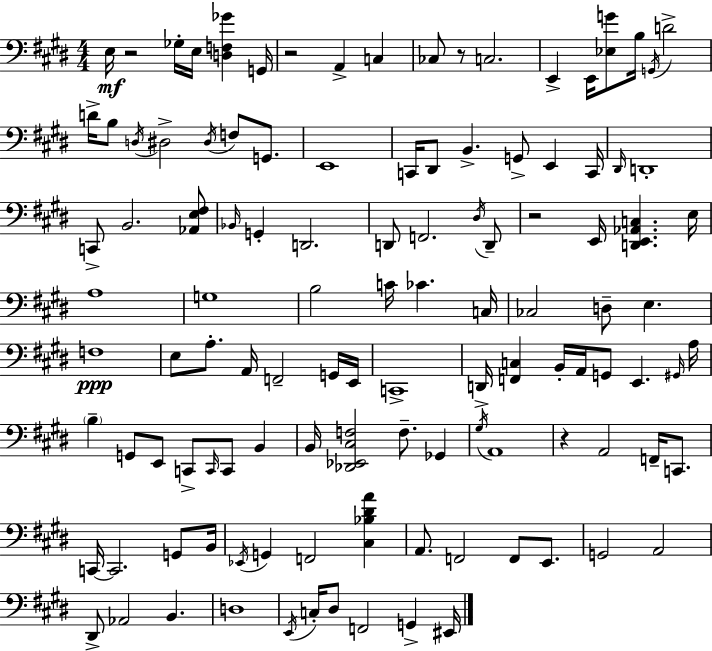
{
  \clef bass
  \numericTimeSignature
  \time 4/4
  \key e \major
  e16\mf r2 ges16-. e16 <d f ges'>4 g,16 | r2 a,4-> c4 | ces8 r8 c2. | e,4-> e,16 <ees g'>8 b16 \acciaccatura { g,16 } d'2-> | \break d'16-> b8 \acciaccatura { d16 } dis2-> \acciaccatura { dis16 } f8 g,8. | e,1 | c,16 dis,8 b,4.-> g,8-> e,4 c,16 | \grace { dis,16 } d,1-. | \break c,8-> b,2. <aes, e fis>8 | \grace { bes,16 } g,4-. d,2. | d,8 f,2. \acciaccatura { dis16 } d,8-- | r2 e,16 <d, e, aes, c>4. e16 | \break a1 | g1 | b2 c'16 ces'4. c16 | ces2 d8-- e4. | \break f1\ppp | e8 a8.-. a,16 f,2-- g,16 e,16 | c,1-> | d,16-> <f, c>4 b,16-. a,16 g,8 e,4. \grace { gis,16 } a16 | \break \parenthesize b4-- g,8 e,8 c,8-> \grace { c,16 } c,8 b,4 | b,16 <des, ees, cis f>2 f8.-- ges,4 | \acciaccatura { gis16 } a,1 | r4 a,2 f,16-- c,8. | \break c,16~ c,2. g,8 b,16 | \acciaccatura { ees,16 } g,4 f,2 <cis bes dis' a'>4 | a,8. f,2 f,8 e,8. | g,2 a,2 | \break dis,8-> aes,2 b,4. | d1 | \acciaccatura { e,16 } c16-. dis8 f,2 g,4-> eis,16 | \bar "|."
}